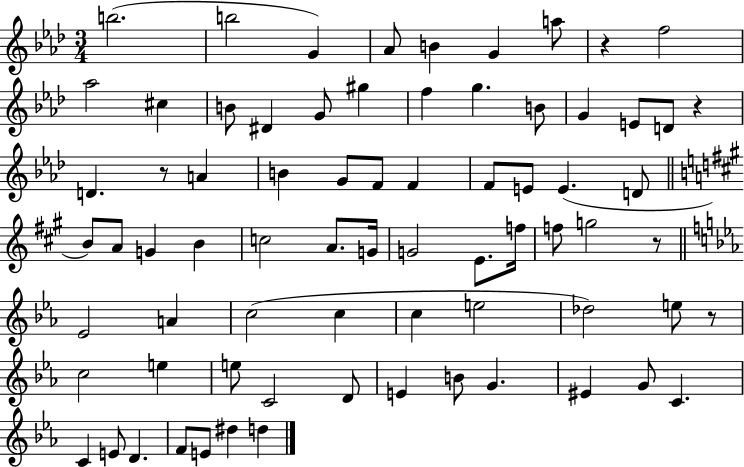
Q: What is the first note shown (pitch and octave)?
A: B5